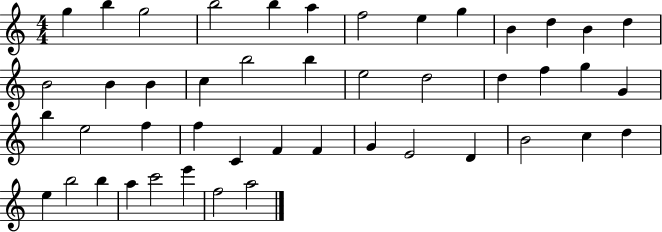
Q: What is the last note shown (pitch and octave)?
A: A5